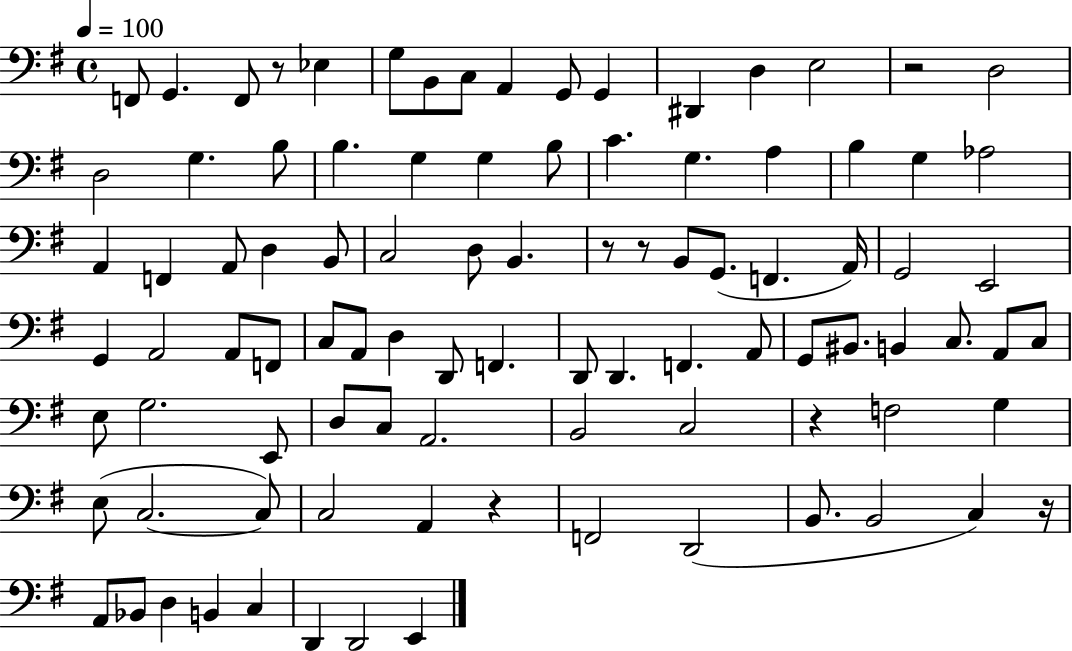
X:1
T:
M:C
L:1/8
Q:1/4=100
K:G clef=bass
=F,, G,,3 =F,, z _E,2 | G, B,, C, A,,2 G,, G,,2 | ^D,,2 =D,2 E,4 | z4 D,4 |
D,4 G,3 B, | B,3 G,2 G,2 B, | C3 G,3 A,2 | B,2 G,2 _A,4 |
A,,2 =F,,2 A,, D,2 B,, | C,4 D, B,,3 | z z B,, (G,,3/2 =F,,3 A,,/2) | G,,4 E,,4 |
G,,2 A,,4 A,, =F,, | C, A,, D,2 D,, =F,,3 | D,, D,,3 =F,,3 A,, | G,, ^B,,3/2 =B,,2 C,3/2 A,, C, |
E, G,6 E,, | D, C, A,,6 | B,,4 C,4 | z2 =F,4 G,2 |
(E, C,6- C,) | C,4 A,,2 z2 | =F,,4 (D,,4 | B,,3/2 B,,4 C,2) z/2 |
A,, _B,, D,2 =B,,2 C,2 | D,,2 D,,4 E,,2 |]